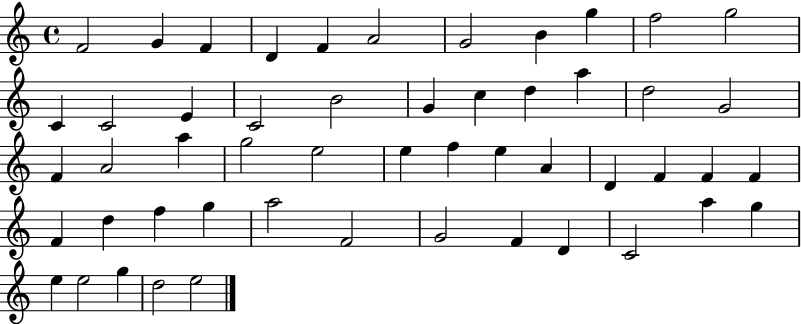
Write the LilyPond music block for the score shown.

{
  \clef treble
  \time 4/4
  \defaultTimeSignature
  \key c \major
  f'2 g'4 f'4 | d'4 f'4 a'2 | g'2 b'4 g''4 | f''2 g''2 | \break c'4 c'2 e'4 | c'2 b'2 | g'4 c''4 d''4 a''4 | d''2 g'2 | \break f'4 a'2 a''4 | g''2 e''2 | e''4 f''4 e''4 a'4 | d'4 f'4 f'4 f'4 | \break f'4 d''4 f''4 g''4 | a''2 f'2 | g'2 f'4 d'4 | c'2 a''4 g''4 | \break e''4 e''2 g''4 | d''2 e''2 | \bar "|."
}